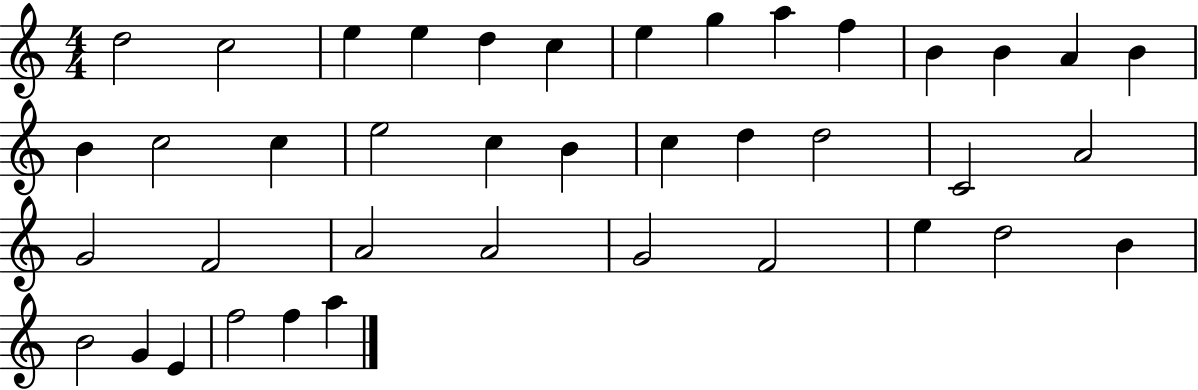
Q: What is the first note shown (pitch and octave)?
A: D5